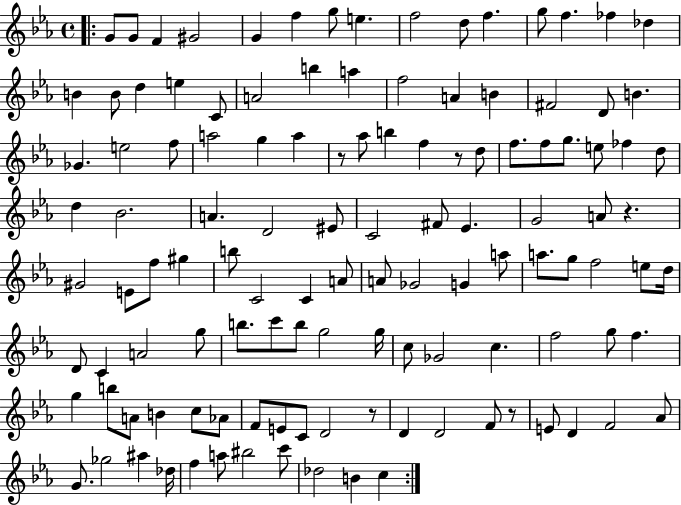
G4/e G4/e F4/q G#4/h G4/q F5/q G5/e E5/q. F5/h D5/e F5/q. G5/e F5/q. Fb5/q Db5/q B4/q B4/e D5/q E5/q C4/e A4/h B5/q A5/q F5/h A4/q B4/q F#4/h D4/e B4/q. Gb4/q. E5/h F5/e A5/h G5/q A5/q R/e Ab5/e B5/q F5/q R/e D5/e F5/e. F5/e G5/e. E5/e Fb5/q D5/e D5/q Bb4/h. A4/q. D4/h E#4/e C4/h F#4/e Eb4/q. G4/h A4/e R/q. G#4/h E4/e F5/e G#5/q B5/e C4/h C4/q A4/e A4/e Gb4/h G4/q A5/e A5/e. G5/e F5/h E5/e D5/s D4/e C4/q A4/h G5/e B5/e. C6/e B5/e G5/h G5/s C5/e Gb4/h C5/q. F5/h G5/e F5/q. G5/q B5/e A4/e B4/q C5/e Ab4/e F4/e E4/e C4/e D4/h R/e D4/q D4/h F4/e R/e E4/e D4/q F4/h Ab4/e G4/e. Gb5/h A#5/q Db5/s F5/q A5/e B#5/h C6/e Db5/h B4/q C5/q